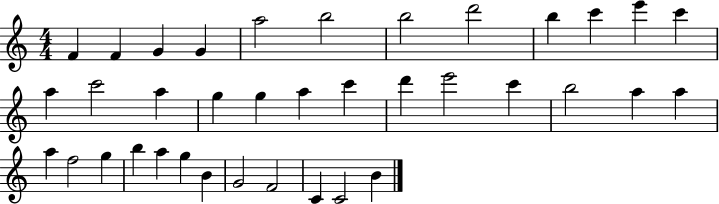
{
  \clef treble
  \numericTimeSignature
  \time 4/4
  \key c \major
  f'4 f'4 g'4 g'4 | a''2 b''2 | b''2 d'''2 | b''4 c'''4 e'''4 c'''4 | \break a''4 c'''2 a''4 | g''4 g''4 a''4 c'''4 | d'''4 e'''2 c'''4 | b''2 a''4 a''4 | \break a''4 f''2 g''4 | b''4 a''4 g''4 b'4 | g'2 f'2 | c'4 c'2 b'4 | \break \bar "|."
}